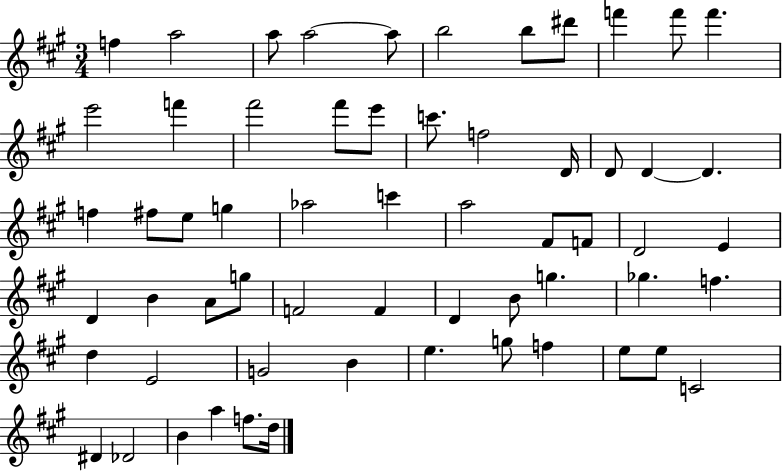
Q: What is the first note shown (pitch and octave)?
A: F5